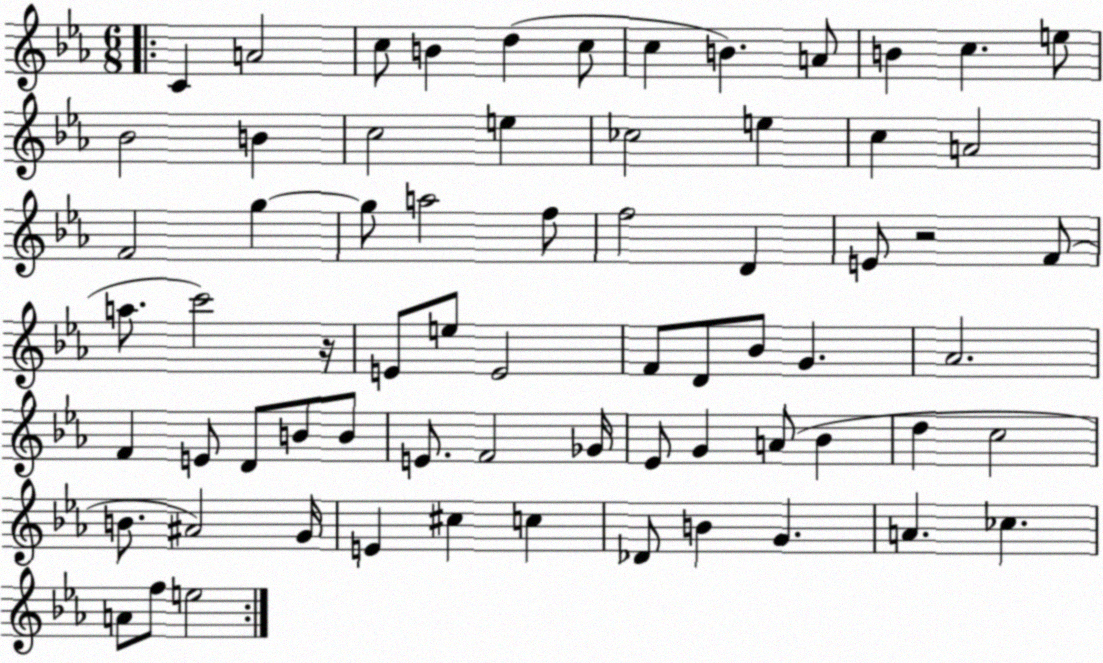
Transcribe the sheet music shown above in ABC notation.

X:1
T:
M:6/8
L:1/8
K:Eb
|: C2 =A4 | c =B2 (d2 c | c2 =B3) =A | =B2 c3 =e |
B4 =B2 | c4 =e2 | _c4 =e2 | c2 =A4 |
F4 g2- | g =a4 f | f4 D2 | =E z4 (F |
=a3/2 c'4) z/2 | =E =e =E4 | F D B G3 | A6 |
F2 =E D =B =B | =E3/2 F4 _G/2 | E G2 (=A B2 | d2 c4 |
=B3/2 ^A4) G/2 | =E2 ^c2 =c2 | _D =B2 G3 | =A3 _c3 |
=A f =e4 :|